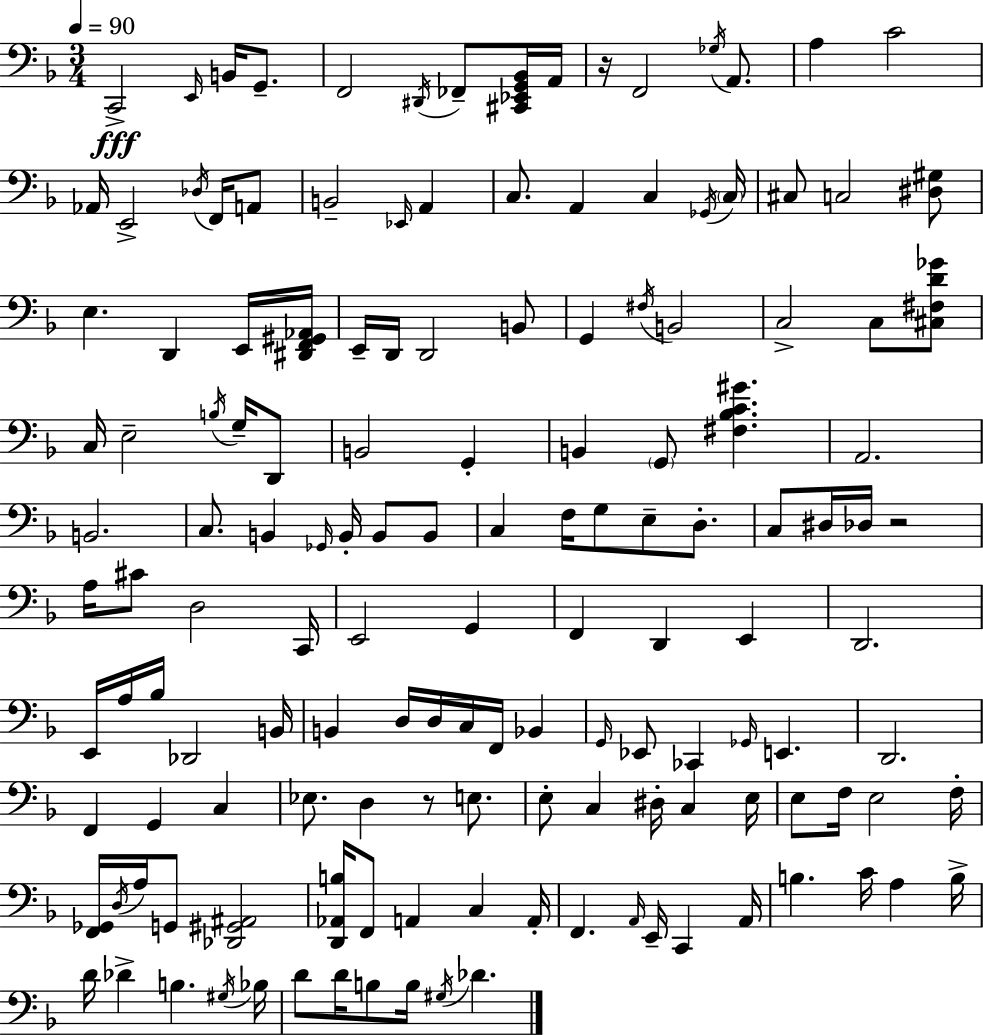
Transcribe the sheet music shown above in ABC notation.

X:1
T:
M:3/4
L:1/8
Q:1/4=90
K:F clef=bass
!fff!!accent!C,,4 {E,,/2} =B,,/2 !tenuto!G,,3/2 | F,,4 {/^D,,/2} !tenuto!_F,, [^C,,_E,,G,,B,,]/2 A,,/2 | z/2 F,,4 {/_G,/2} A,,3/2 | A,2 C4 |
_A,,/2 !accent!E,,4 {/_D,/2} F,,/2 =A,, | !tenuto!=B,,4 {_E,,/2} A,,2 | C,3/2 A,,2 C,2 {/_G,,/2} C,/2 | ^C, =C,4 [^D,^G,] |
E,3 D,,2 E,,/2 [^D,,F,,^G,,_A,,]/2 | !tenuto!E,,/2 D,,/2 D,,4 =B,, | G,,2 {/^F,/2} =B,,4 | !accent!C,4 C, [^C,^F,D_G] |
C,/2 !tenuto!E,4 {/=B,/2} !tenuto!G,/2 D,, | =B,,4 .G,,2 | =B,,2 G,, [^F,_B,C^G]3 | A,,6 |
=B,,6 | C,3/2 =B,,2 {_G,,/2} .=B,,/2 =B,, =B,, | C,2 F,/2 G, !tenuto!E, .D,3/2 | C, ^D,/2 _D,/2 z4 |
A,/2 ^C D,4 =C,,/2 | E,,4 G,,2 | F,,2 D,,2 E,,2 | D,,6 |
E,,/2 A,/2 B,/2 _D,,4 =B,,/2 | =B,,2 D,/2 D,/2 C,/2 F,,/2 _B,,2 | {G,,/2} _E,, _C,,2 {_G,,/2} =E,,3 | D,,6 |
F,,2 G,,2 C,2 | _E,3/2 D,2 z =E,3/2 | .E, C,2 .^D,/2 C,2 E,/2 | E, F,/2 E,4 .F,/2 |
[F,,_G,,]/2 {/D,/2} A,/2 =G,, [_D,,^G,,^A,,]4 | [D,,_A,,=B,]/2 F,, =A,,2 C,2 .=A,,/2 | F,,3 {A,,/2} !tenuto!E,,/2 C,,2 A,,/2 | =B,3 C/2 A,2 !accent!=B,/2 |
D/2 !accent!_D2 =B,3 {/^G,/2} _B,/2 | D D/2 =B, =B,/2 {/^G,/2} _D3 |]